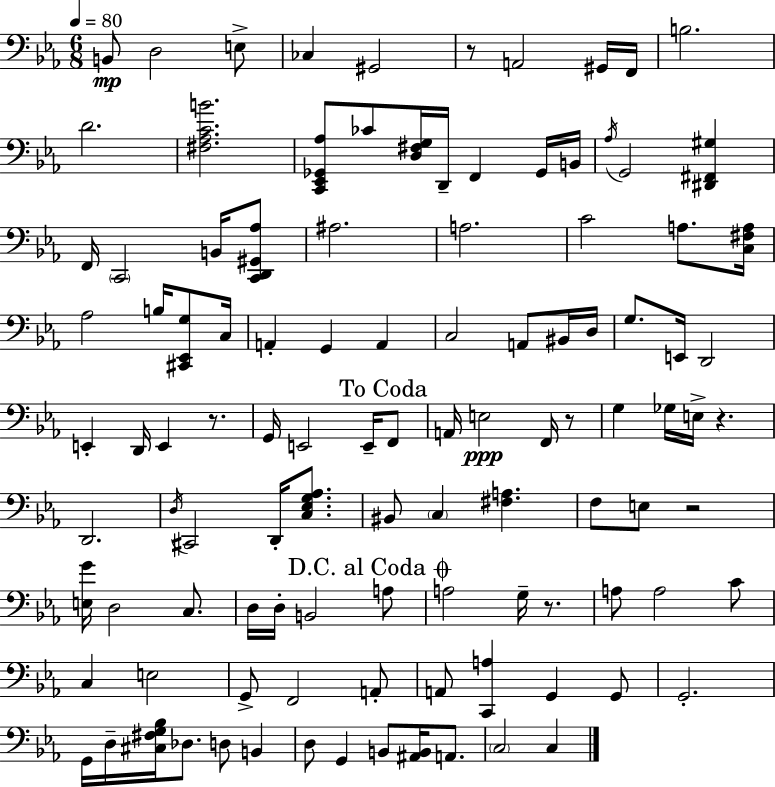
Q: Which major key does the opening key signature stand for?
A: Eb major